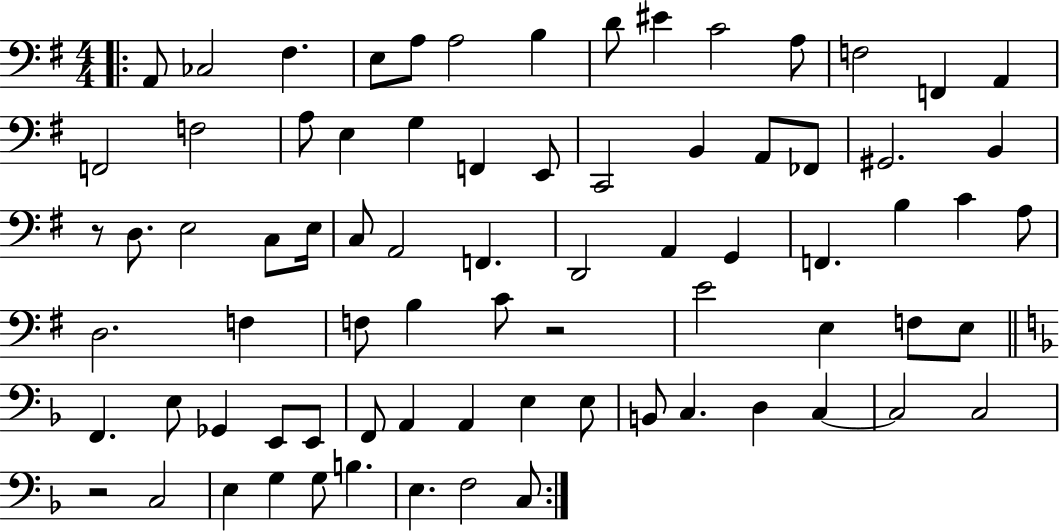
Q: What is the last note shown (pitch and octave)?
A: C3